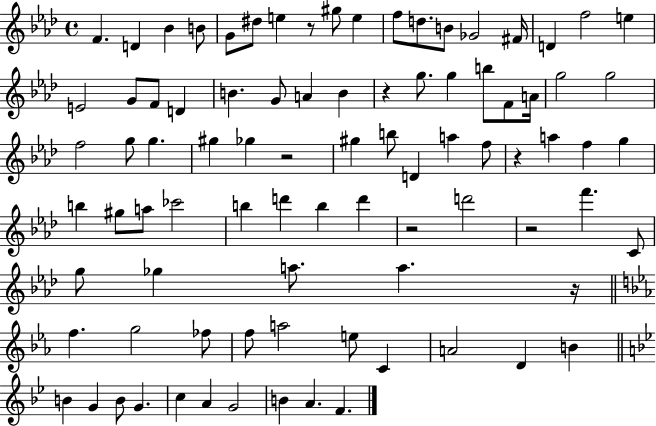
{
  \clef treble
  \time 4/4
  \defaultTimeSignature
  \key aes \major
  f'4. d'4 bes'4 b'8 | g'8 dis''8 e''4 r8 gis''8 e''4 | f''8 d''8. b'8 ges'2 fis'16 | d'4 f''2 e''4 | \break e'2 g'8 f'8 d'4 | b'4. g'8 a'4 b'4 | r4 g''8. g''4 b''8 f'8 a'16 | g''2 g''2 | \break f''2 g''8 g''4. | gis''4 ges''4 r2 | gis''4 b''8 d'4 a''4 f''8 | r4 a''4 f''4 g''4 | \break b''4 gis''8 a''8 ces'''2 | b''4 d'''4 b''4 d'''4 | r2 d'''2 | r2 f'''4. c'8 | \break g''8 ges''4 a''8. a''4. r16 | \bar "||" \break \key c \minor f''4. g''2 fes''8 | f''8 a''2 e''8 c'4 | a'2 d'4 b'4 | \bar "||" \break \key g \minor b'4 g'4 b'8 g'4. | c''4 a'4 g'2 | b'4 a'4. f'4. | \bar "|."
}